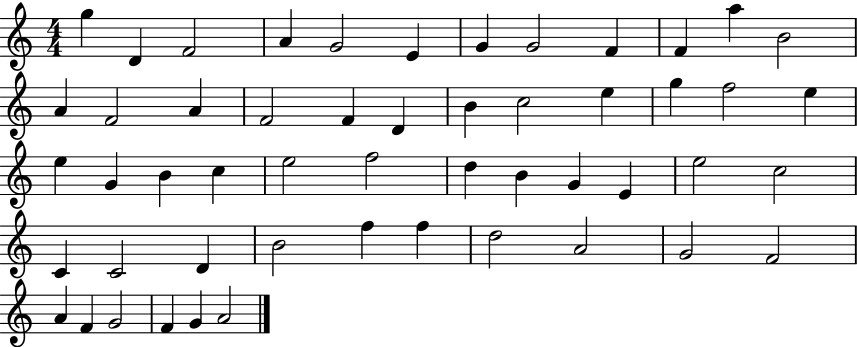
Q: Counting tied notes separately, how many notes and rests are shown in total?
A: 52